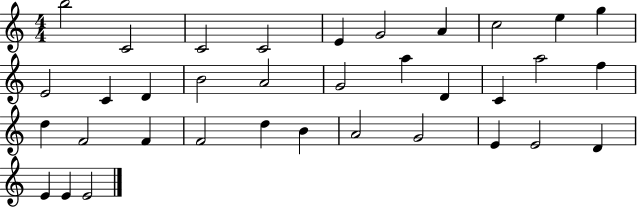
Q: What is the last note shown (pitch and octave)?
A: E4